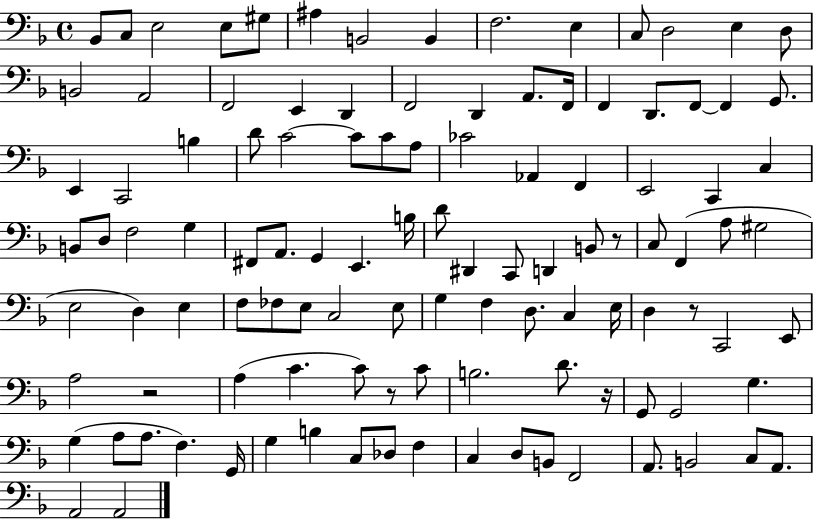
X:1
T:
M:C
L:1/8
K:F clef=bass
B,, C, E,4 E, ^G, | ^A,2 =B,,4 =B,,2 | F,6 E,2 | C, D,4 E,2 D, |
=B,,4 A,,4 | F,,4 E,,2 D,,2 | F,,4 D,,2 A,,3/2 F,,/2 | F,,2 D,,3/2 F,,- F,,2 G,,3/2 |
E,,2 C,,4 =B,2 | D C4- C C A, | _C4 _A,,2 F,,2 | E,,4 C,,2 C,2 |
=B,, D, F,4 G,2 | ^F,, A,,3/2 G,,2 E,,3 =B,/2 | D ^D,,2 C,, =D,,2 =B,, z | C, (F,,2 A, ^G,4 |
E,4 D,2) E,2 | F, _F, E, C,4 E, | G,2 F,2 D,3/2 C,2 E,/2 | D,2 z C,,4 E,, |
A,4 z4 | (A,2 C3 C) z C | =B,6 D3/2 z/2 | G,, G,,4 G,3 |
(G,2 A, A,3/2 F,3) G,,/2 | G,2 =B,2 C, _D, F,2 | C,2 D, =B,, F,,4 | A,,3/2 =B,,4 C, A,,3/2 |
A,,4 A,,4 |]